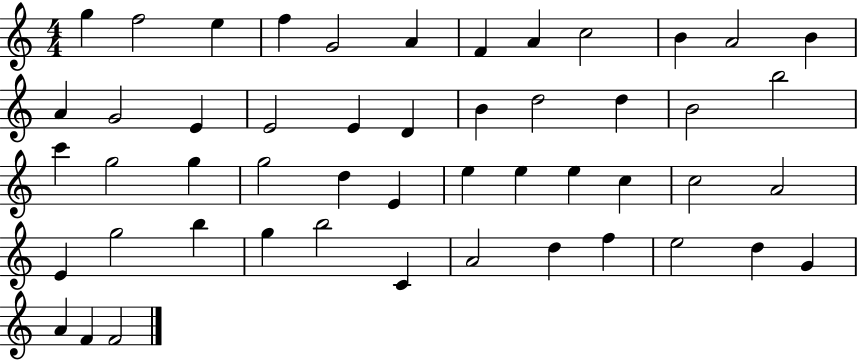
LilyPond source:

{
  \clef treble
  \numericTimeSignature
  \time 4/4
  \key c \major
  g''4 f''2 e''4 | f''4 g'2 a'4 | f'4 a'4 c''2 | b'4 a'2 b'4 | \break a'4 g'2 e'4 | e'2 e'4 d'4 | b'4 d''2 d''4 | b'2 b''2 | \break c'''4 g''2 g''4 | g''2 d''4 e'4 | e''4 e''4 e''4 c''4 | c''2 a'2 | \break e'4 g''2 b''4 | g''4 b''2 c'4 | a'2 d''4 f''4 | e''2 d''4 g'4 | \break a'4 f'4 f'2 | \bar "|."
}